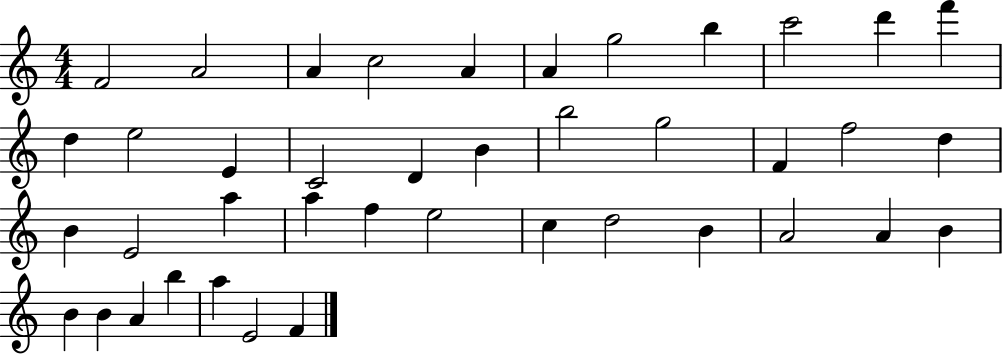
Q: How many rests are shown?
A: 0